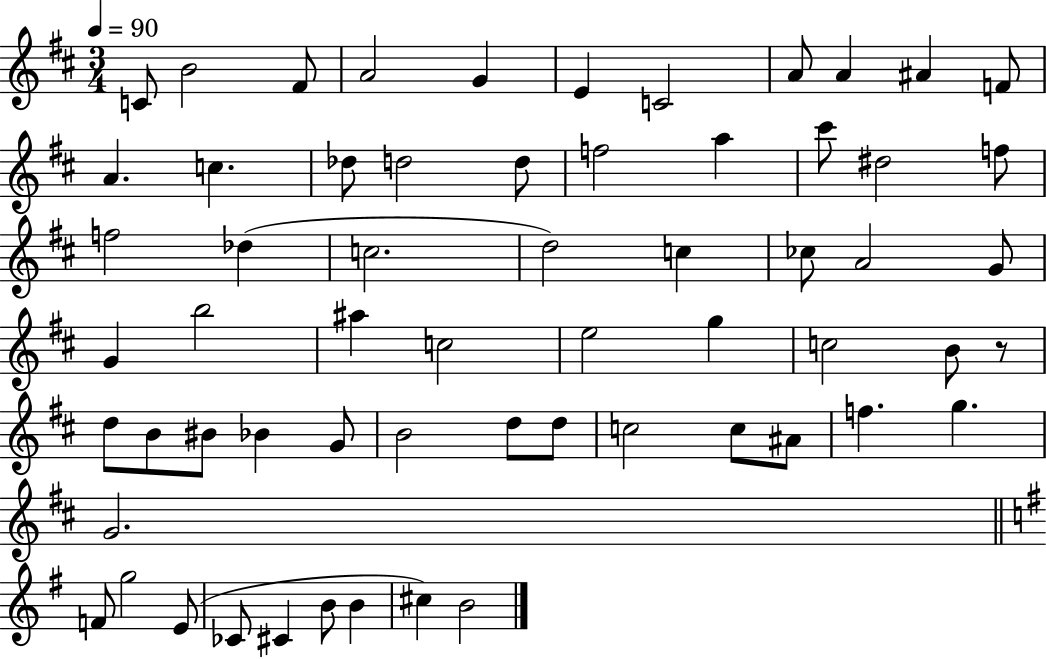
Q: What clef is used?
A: treble